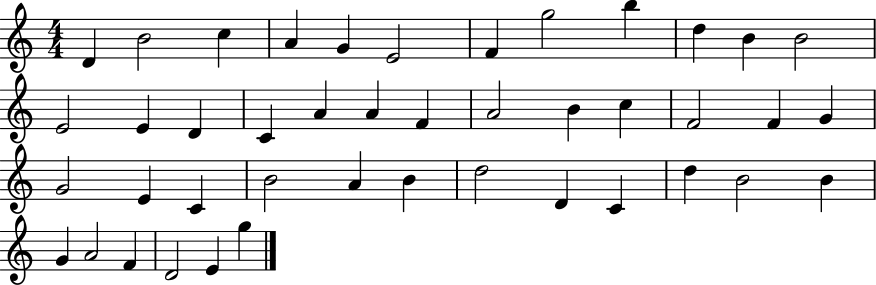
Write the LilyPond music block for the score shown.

{
  \clef treble
  \numericTimeSignature
  \time 4/4
  \key c \major
  d'4 b'2 c''4 | a'4 g'4 e'2 | f'4 g''2 b''4 | d''4 b'4 b'2 | \break e'2 e'4 d'4 | c'4 a'4 a'4 f'4 | a'2 b'4 c''4 | f'2 f'4 g'4 | \break g'2 e'4 c'4 | b'2 a'4 b'4 | d''2 d'4 c'4 | d''4 b'2 b'4 | \break g'4 a'2 f'4 | d'2 e'4 g''4 | \bar "|."
}